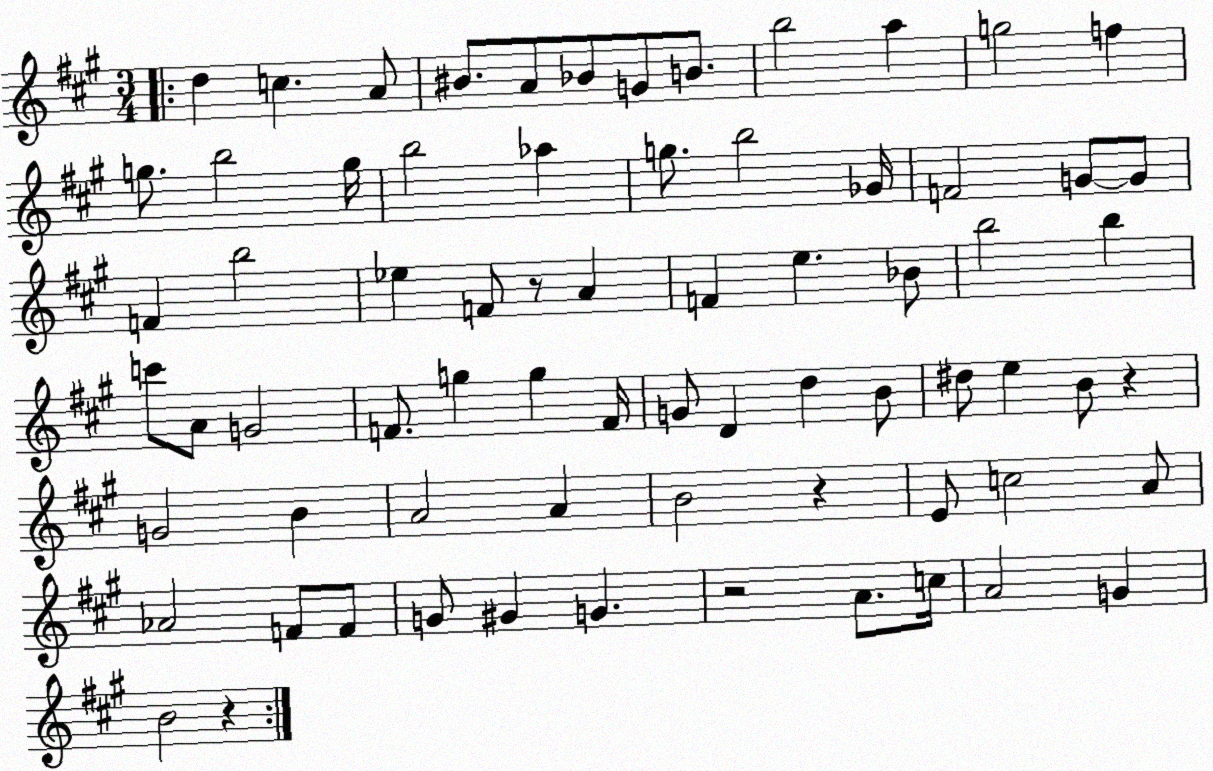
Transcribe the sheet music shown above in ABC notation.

X:1
T:
M:3/4
L:1/8
K:A
|: d2 =c3 A | ^B3/2 A _B =G =B3/2 | b4 a2 | =g4 =f2 |
=g3/2 b4 =g/2 | b4 _a2 | =g3/2 b4 _G/2 | =F4 =G- =G |
=F2 b4 | _e2 =F z A2 | =F2 e3 _B | b4 b2 |
=c' A =G4 | =F3/2 =g2 =g2 =F/2 | =G D2 d2 B | ^d e2 B z2 |
=G4 B2 | A4 A2 | B4 z2 | E =c4 A |
_A4 =F =F | =G ^G2 =G3 | z4 A3/2 =c/2 | A4 =G2 |
B4 z2 :|